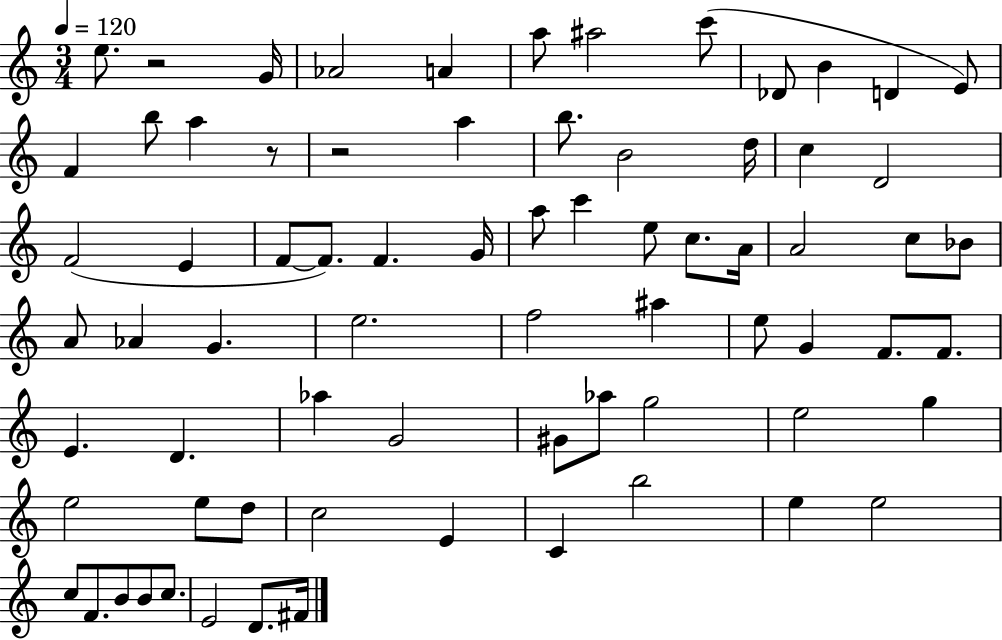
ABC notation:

X:1
T:
M:3/4
L:1/8
Q:1/4=120
K:C
e3/2 z4 G/2 | _A4 =A2 | a ^a4 (c' | _D B2 =D2 E) |
F2 b a2 z | z4 a2 | b3/2 B4 d/2 | c2 D4 |
(F4 E2 | F- F3/2) F3 G/2 | a c'2 e c3/2 A/2 | A4 c _B |
A _A2 G3 | e6 | f4 ^a2 | e G2 F3/2 F3/2 |
E3 D3 | _a2 G4 | ^G _a =g4 | e4 g2 |
e4 e d | c4 E2 | C2 b4 | e2 e4 |
c F3/2 B B c3/2 | E4 D3/2 ^F/2 |]